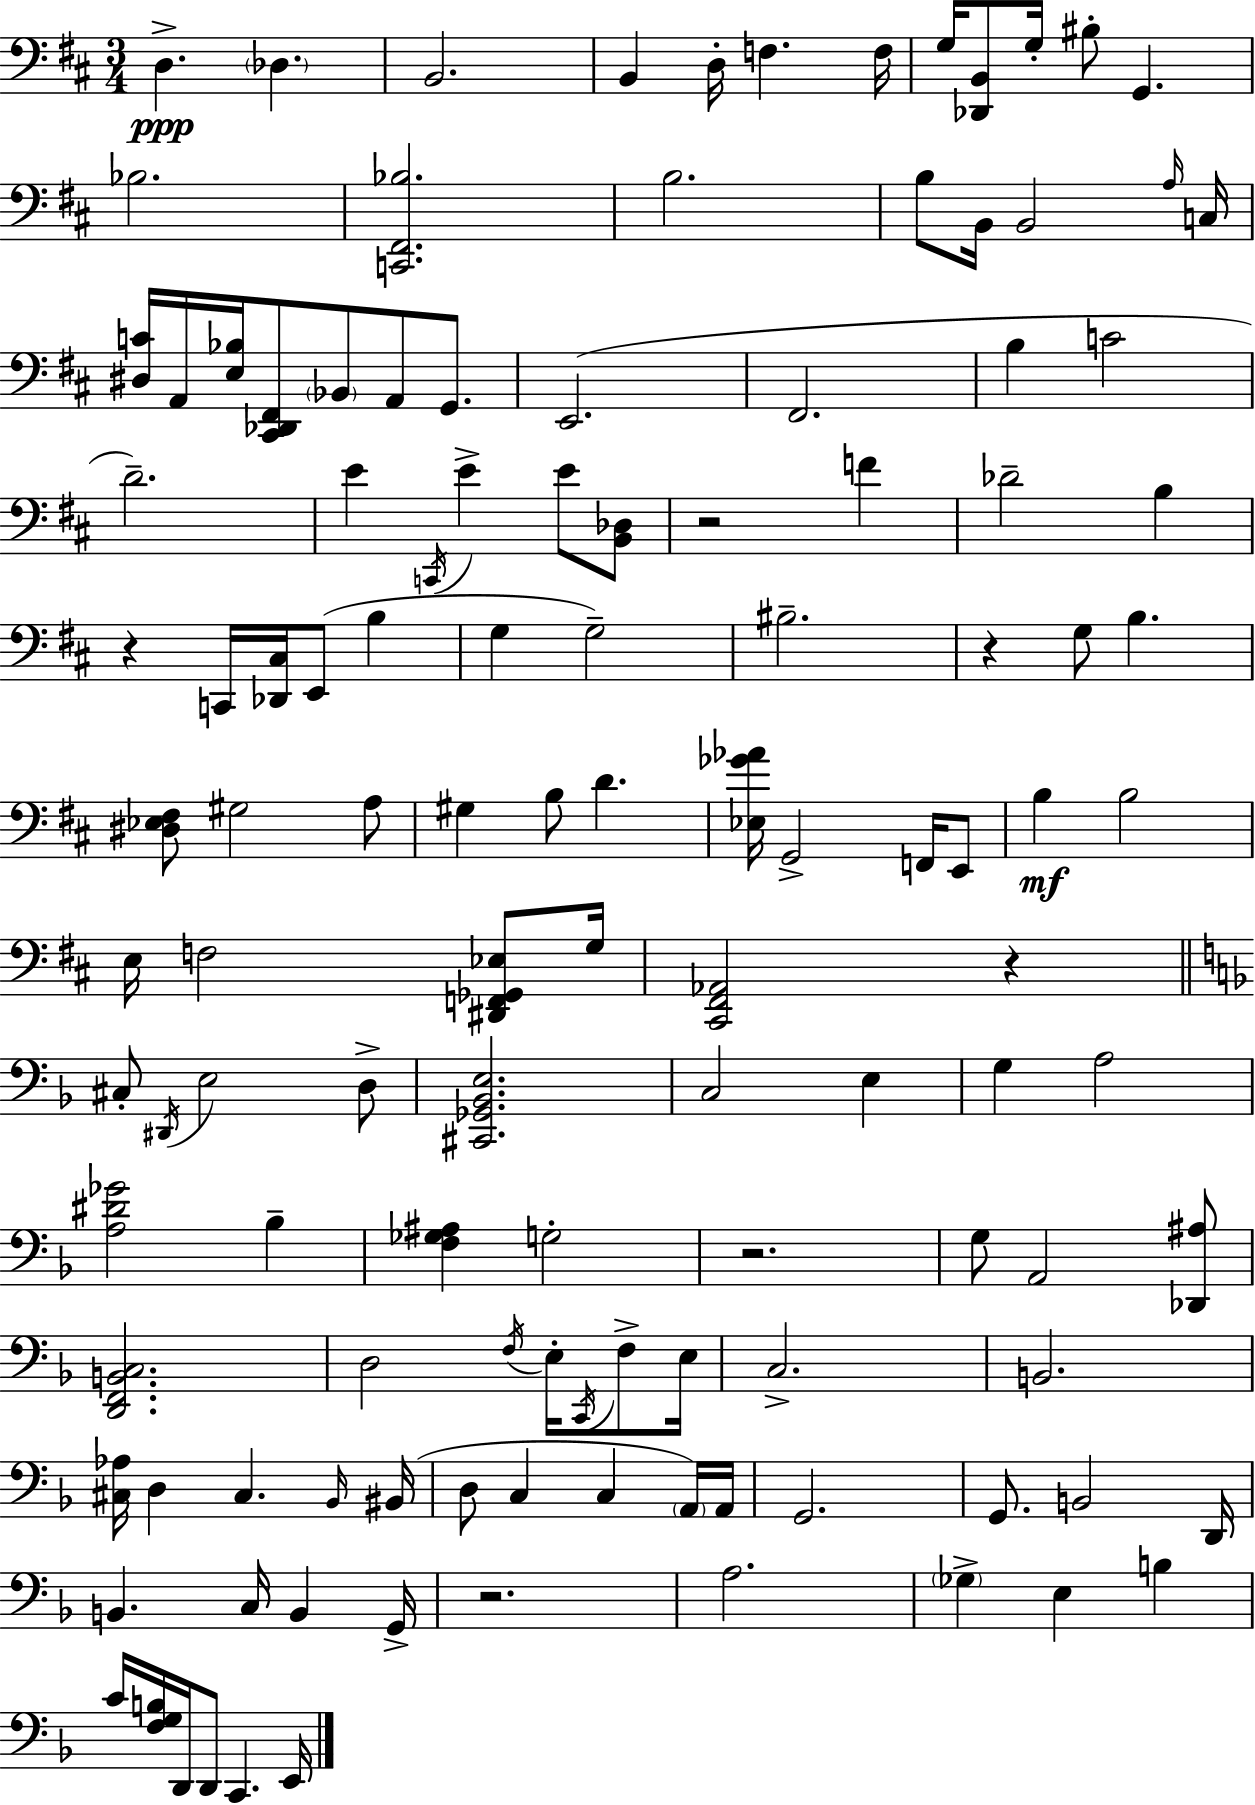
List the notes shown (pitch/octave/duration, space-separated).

D3/q. Db3/q. B2/h. B2/q D3/s F3/q. F3/s G3/s [Db2,B2]/e G3/s B#3/e G2/q. Bb3/h. [C2,F#2,Bb3]/h. B3/h. B3/e B2/s B2/h {A3/s} C3/s [D#3,C4]/s A2/s [E3,Bb3]/s [C#2,Db2,F#2]/e Bb2/e A2/e G2/e. E2/h. F#2/h. B3/q C4/h D4/h. E4/q {C2/s} E4/q E4/e [B2,Db3]/e R/h F4/q Db4/h B3/q R/q C2/s [Db2,C#3]/s E2/e B3/q G3/q G3/h B#3/h. R/q G3/e B3/q. [D#3,Eb3,F#3]/e G#3/h A3/e G#3/q B3/e D4/q. [Eb3,Gb4,Ab4]/s G2/h F2/s E2/e B3/q B3/h E3/s F3/h [D#2,F2,Gb2,Eb3]/e G3/s [C#2,F#2,Ab2]/h R/q C#3/e {D#2/s} E3/h D3/e [C#2,Gb2,Bb2,E3]/h. C3/h E3/q G3/q A3/h [A3,D#4,Gb4]/h Bb3/q [F3,Gb3,A#3]/q G3/h R/h. G3/e A2/h [Db2,A#3]/e [D2,F2,B2,C3]/h. D3/h {F3/s} E3/s {C2/s} F3/e E3/s C3/h. B2/h. [C#3,Ab3]/s D3/q C#3/q. {Bb2/s} B#2/s D3/e C3/q C3/q A2/s A2/s G2/h. G2/e. B2/h D2/s B2/q. C3/s B2/q G2/s R/h. A3/h. Gb3/q E3/q B3/q C4/s [F3,G3,B3]/s D2/s D2/e C2/q. E2/s